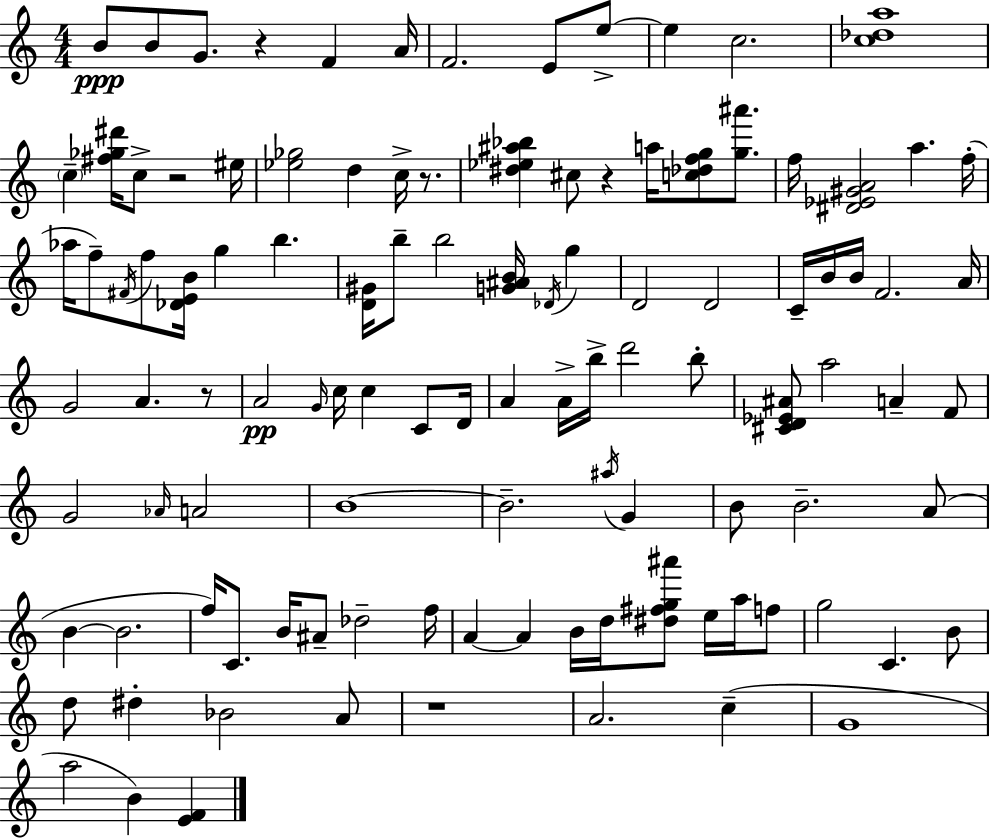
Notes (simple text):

B4/e B4/e G4/e. R/q F4/q A4/s F4/h. E4/e E5/e E5/q C5/h. [C5,Db5,A5]/w C5/q [F#5,Gb5,D#6]/s C5/e R/h E#5/s [Eb5,Gb5]/h D5/q C5/s R/e. [D#5,Eb5,A#5,Bb5]/q C#5/e R/q A5/s [C5,Db5,F5,G5]/e [G5,A#6]/e. F5/s [D#4,Eb4,G#4,A4]/h A5/q. F5/s Ab5/s F5/e {F#4/s} F5/e [Db4,E4,B4]/s G5/q B5/q. [D4,G#4]/s B5/e B5/h [G4,A#4,B4]/s {Db4/s} G5/q D4/h D4/h C4/s B4/s B4/s F4/h. A4/s G4/h A4/q. R/e A4/h {G4/s} C5/s C5/q C4/e D4/s A4/q A4/s B5/s D6/h B5/e [C#4,D4,Eb4,A#4]/e A5/h A4/q F4/e G4/h {Ab4/s} A4/h B4/w B4/h. {A#5/s} G4/q B4/e B4/h. A4/e B4/q B4/h. F5/s C4/e. B4/s A#4/e Db5/h F5/s A4/q A4/q B4/s D5/s [D#5,F#5,G5,A#6]/e E5/s A5/s F5/e G5/h C4/q. B4/e D5/e D#5/q Bb4/h A4/e R/w A4/h. C5/q G4/w A5/h B4/q [E4,F4]/q